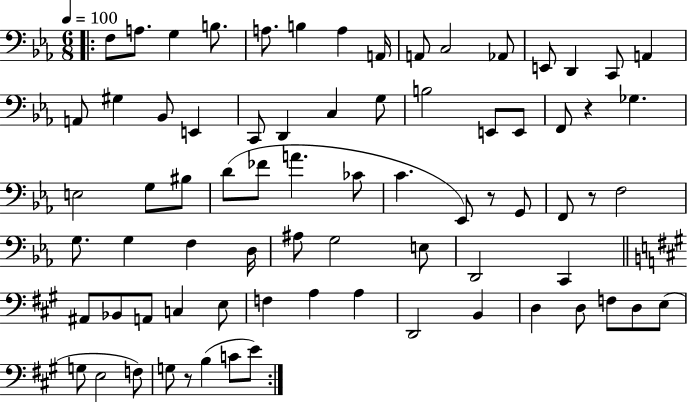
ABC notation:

X:1
T:
M:6/8
L:1/8
Q:1/4=100
K:Eb clef=bass
|: F, =A,3/2 G,2 =B,3/2 | =A,3/2 =B,2 =A,2 =A,,/2 | =A,, C,4 _A,, | =E,, D,,2 C,, =A,,2 |
=A,, ^G,2 B,, =E,,2 | C,, D,,2 C,2 G, | =B,4 =E,, =E,, | F,, z2 _G,3 |
=E,4 G, ^B, | (D _F =A3 _C | C3 E,,) z G,, | F,, z F,4 |
G,3/2 G,2 F,2 D,/2 | ^A, G,4 =E, | D,,4 C,,2 ||
K:A clef=bass
^A,, _B,, =A,, =C,2 E, | =F,2 A,2 A,2 | D,,4 B,,2 | D,2 D, =F, D, (E, |
=G, E,4 =F,) | =G, z (B,2 =C E) :|